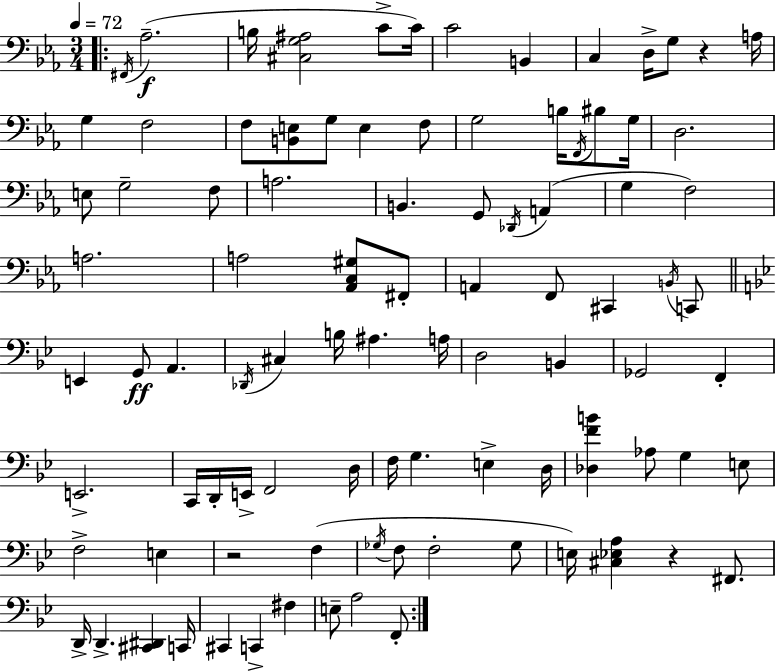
{
  \clef bass
  \numericTimeSignature
  \time 3/4
  \key c \minor
  \tempo 4 = 72
  \repeat volta 2 { \bar ".|:" \acciaccatura { fis,16 }\f aes2.--( | b16 <cis g ais>2 c'8-> c'16) | c'2 b,4 | c4 d16-> g8 r4 a16 | \break g4 f2 | f8 <b, e>8 g8 e4 f8 | g2 b16 \acciaccatura { f,16 } bis8 g16 | d2. | \break e8 g2-- f8 | a2. | b,4. g,8 \acciaccatura { des,16 }( a,4 | g4 f2) | \break a2. | a2 <aes, c gis>8 fis,8-. | a,4 f,8 cis,4 \acciaccatura { b,16 } c,8 | \bar "||" \break \key bes \major e,4 g,8\ff a,4. | \acciaccatura { des,16 } cis4 b16 ais4. a16 | d2 b,4 | ges,2 f,4-. | \break e,2.-> | c,16 d,16-. e,16-> f,2 d16 | f16 g4. e4-> d16 | <des f' b'>4 aes8 g4 e8 | \break f2-> e4 | r2 f4( | \acciaccatura { ges16 } f8 f2-. ges8 | e16) <cis ees a>4 r4 fis,8. | \break d,16-> d,4.-> <cis, dis,>4 c,16 | cis,4 c,4-> fis4 | e8-- a2 f,8-. | }
}